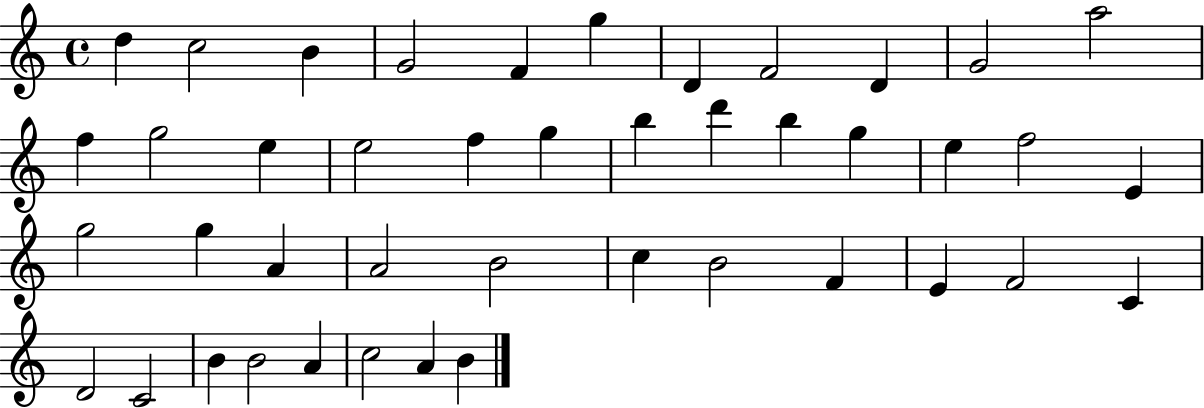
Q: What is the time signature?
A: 4/4